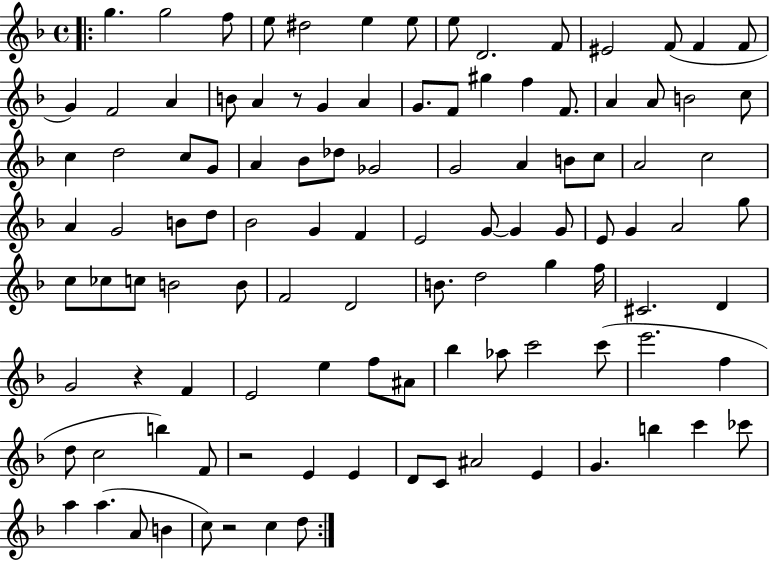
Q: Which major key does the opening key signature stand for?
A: F major